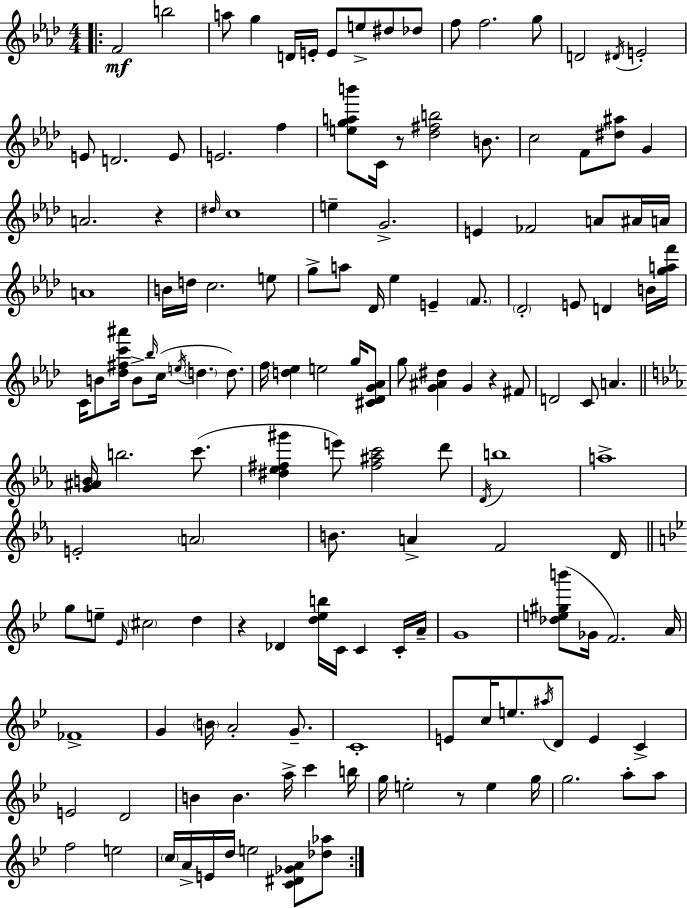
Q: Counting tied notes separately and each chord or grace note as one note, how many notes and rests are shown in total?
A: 149